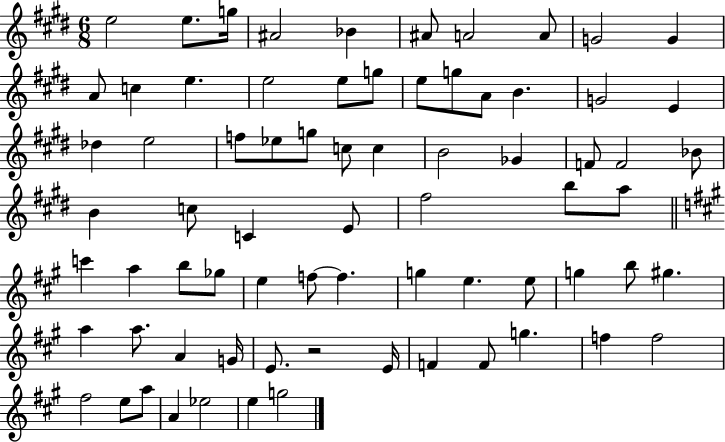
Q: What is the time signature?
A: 6/8